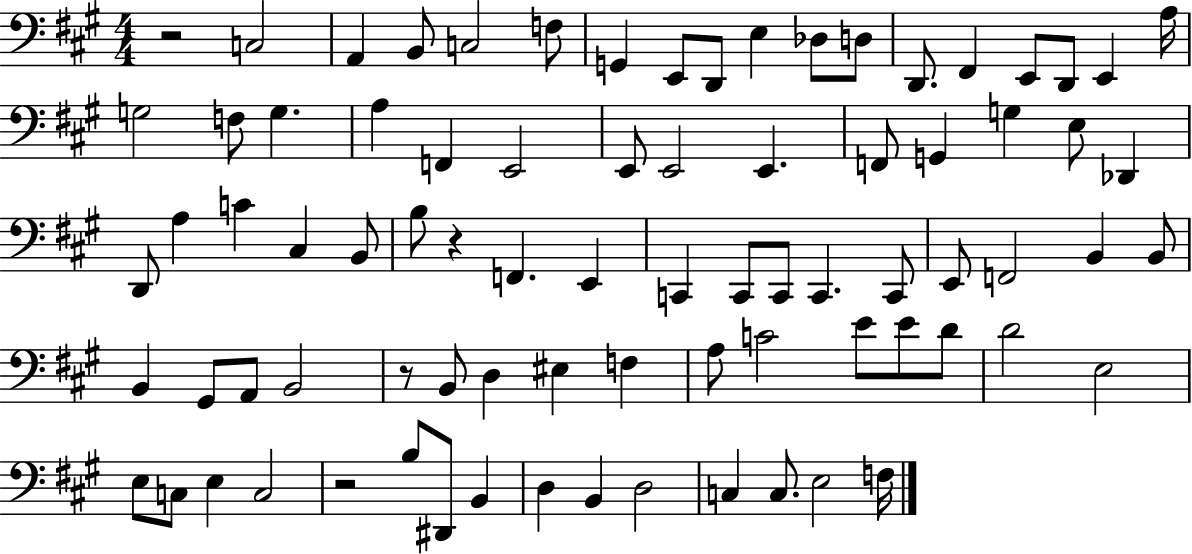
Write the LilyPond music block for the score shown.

{
  \clef bass
  \numericTimeSignature
  \time 4/4
  \key a \major
  r2 c2 | a,4 b,8 c2 f8 | g,4 e,8 d,8 e4 des8 d8 | d,8. fis,4 e,8 d,8 e,4 a16 | \break g2 f8 g4. | a4 f,4 e,2 | e,8 e,2 e,4. | f,8 g,4 g4 e8 des,4 | \break d,8 a4 c'4 cis4 b,8 | b8 r4 f,4. e,4 | c,4 c,8 c,8 c,4. c,8 | e,8 f,2 b,4 b,8 | \break b,4 gis,8 a,8 b,2 | r8 b,8 d4 eis4 f4 | a8 c'2 e'8 e'8 d'8 | d'2 e2 | \break e8 c8 e4 c2 | r2 b8 dis,8 b,4 | d4 b,4 d2 | c4 c8. e2 f16 | \break \bar "|."
}